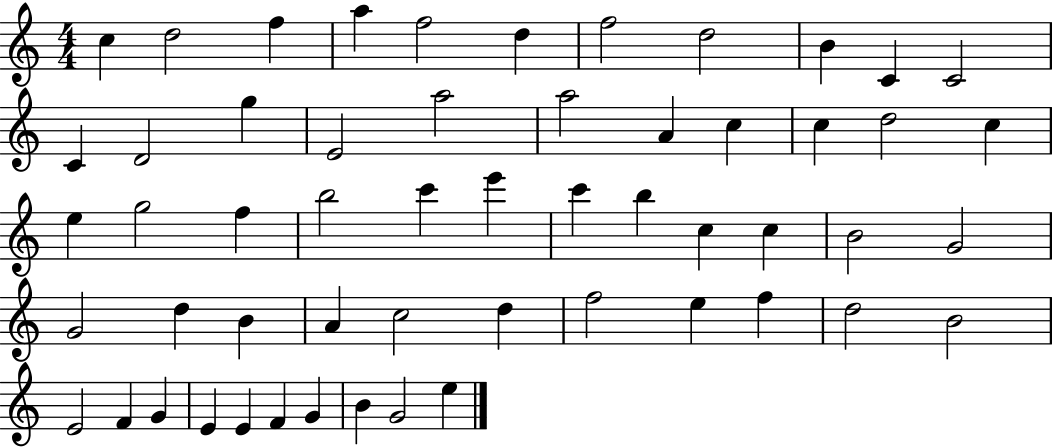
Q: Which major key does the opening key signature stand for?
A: C major